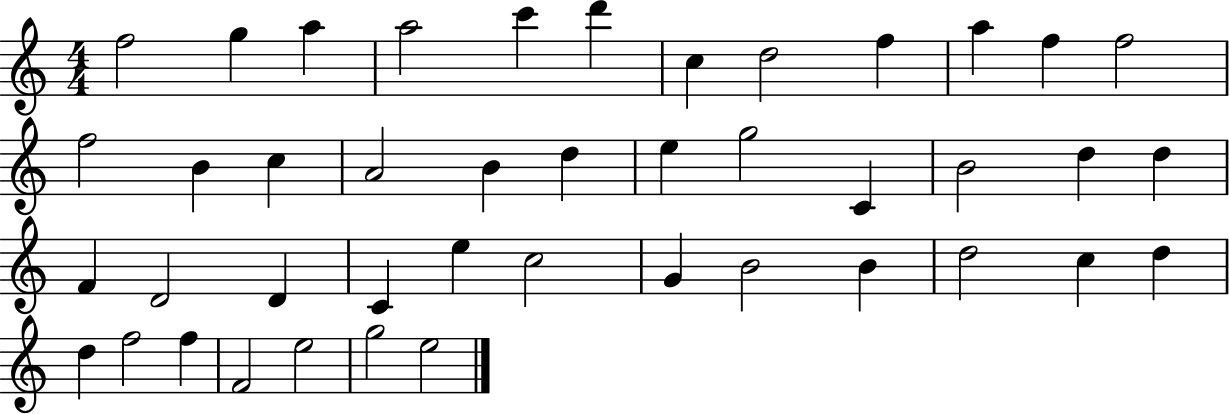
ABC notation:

X:1
T:
M:4/4
L:1/8
K:C
f4 g2 a2 | a4 c'2 d'2 | c2 d4 f2 | a2 f2 f4 |
f4 B2 c2 | A4 B2 d2 | e2 g4 C2 | B4 d2 d2 |
F2 D4 D2 | C2 e2 c4 | G2 B4 B2 | d4 c2 d2 |
d2 f4 f2 | F4 e4 | g4 e4 |]